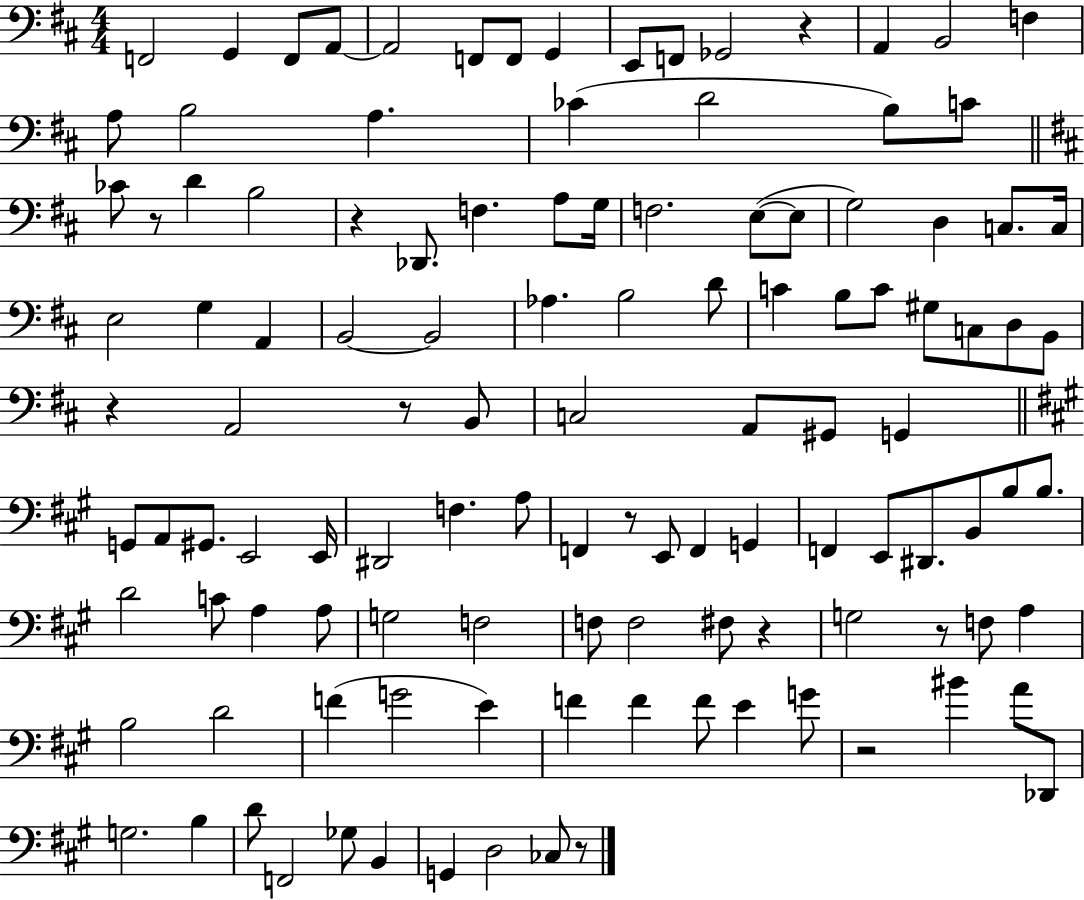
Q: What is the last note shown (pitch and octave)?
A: Cb3